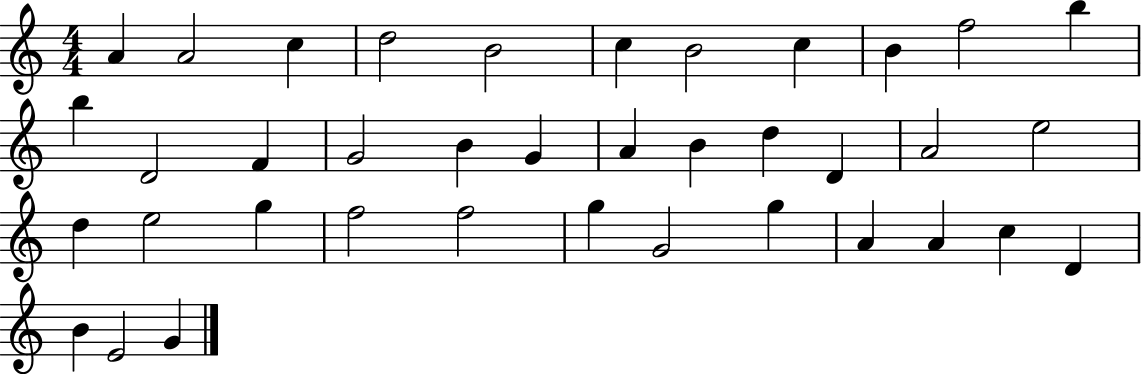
X:1
T:
M:4/4
L:1/8
K:C
A2 A4 c2 | d4 B4 | c2 B4 c2 | B2 f4 b2 |
b2 D4 F2 | G4 B2 G2 | A2 B2 d2 D2 | A4 e4 |
d2 e4 g2 | f4 f4 | g2 G4 g2 | A2 A2 c2 D2 |
B2 E4 G2 |]